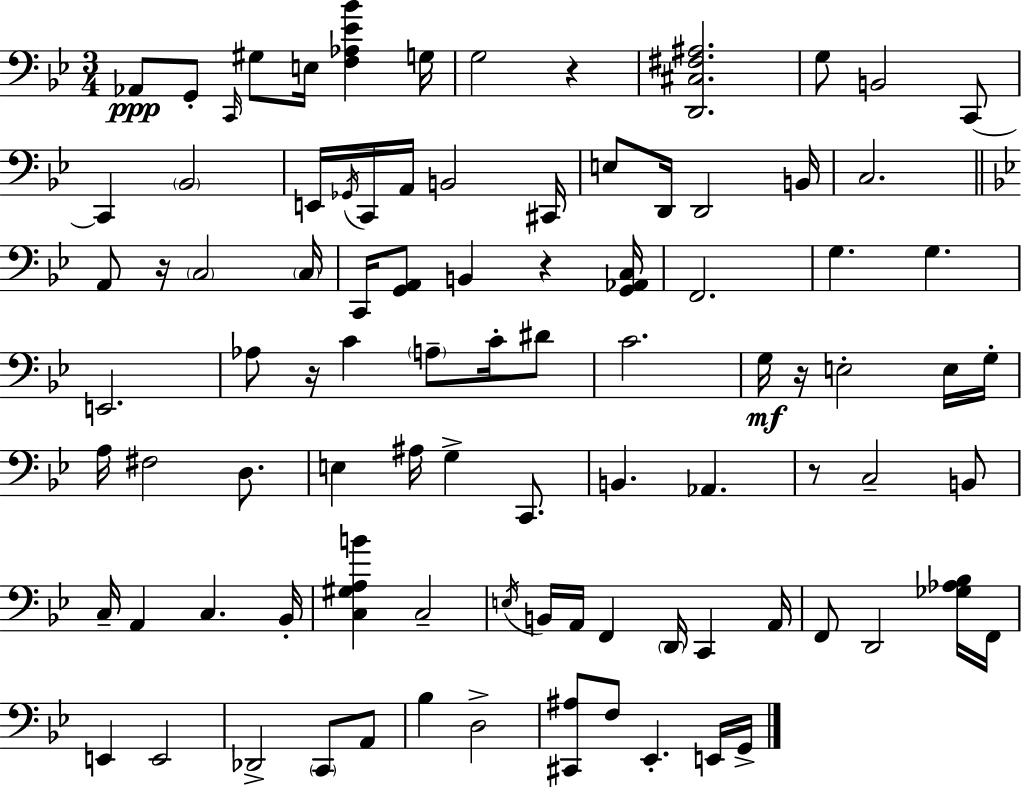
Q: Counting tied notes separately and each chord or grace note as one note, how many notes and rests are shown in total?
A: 92